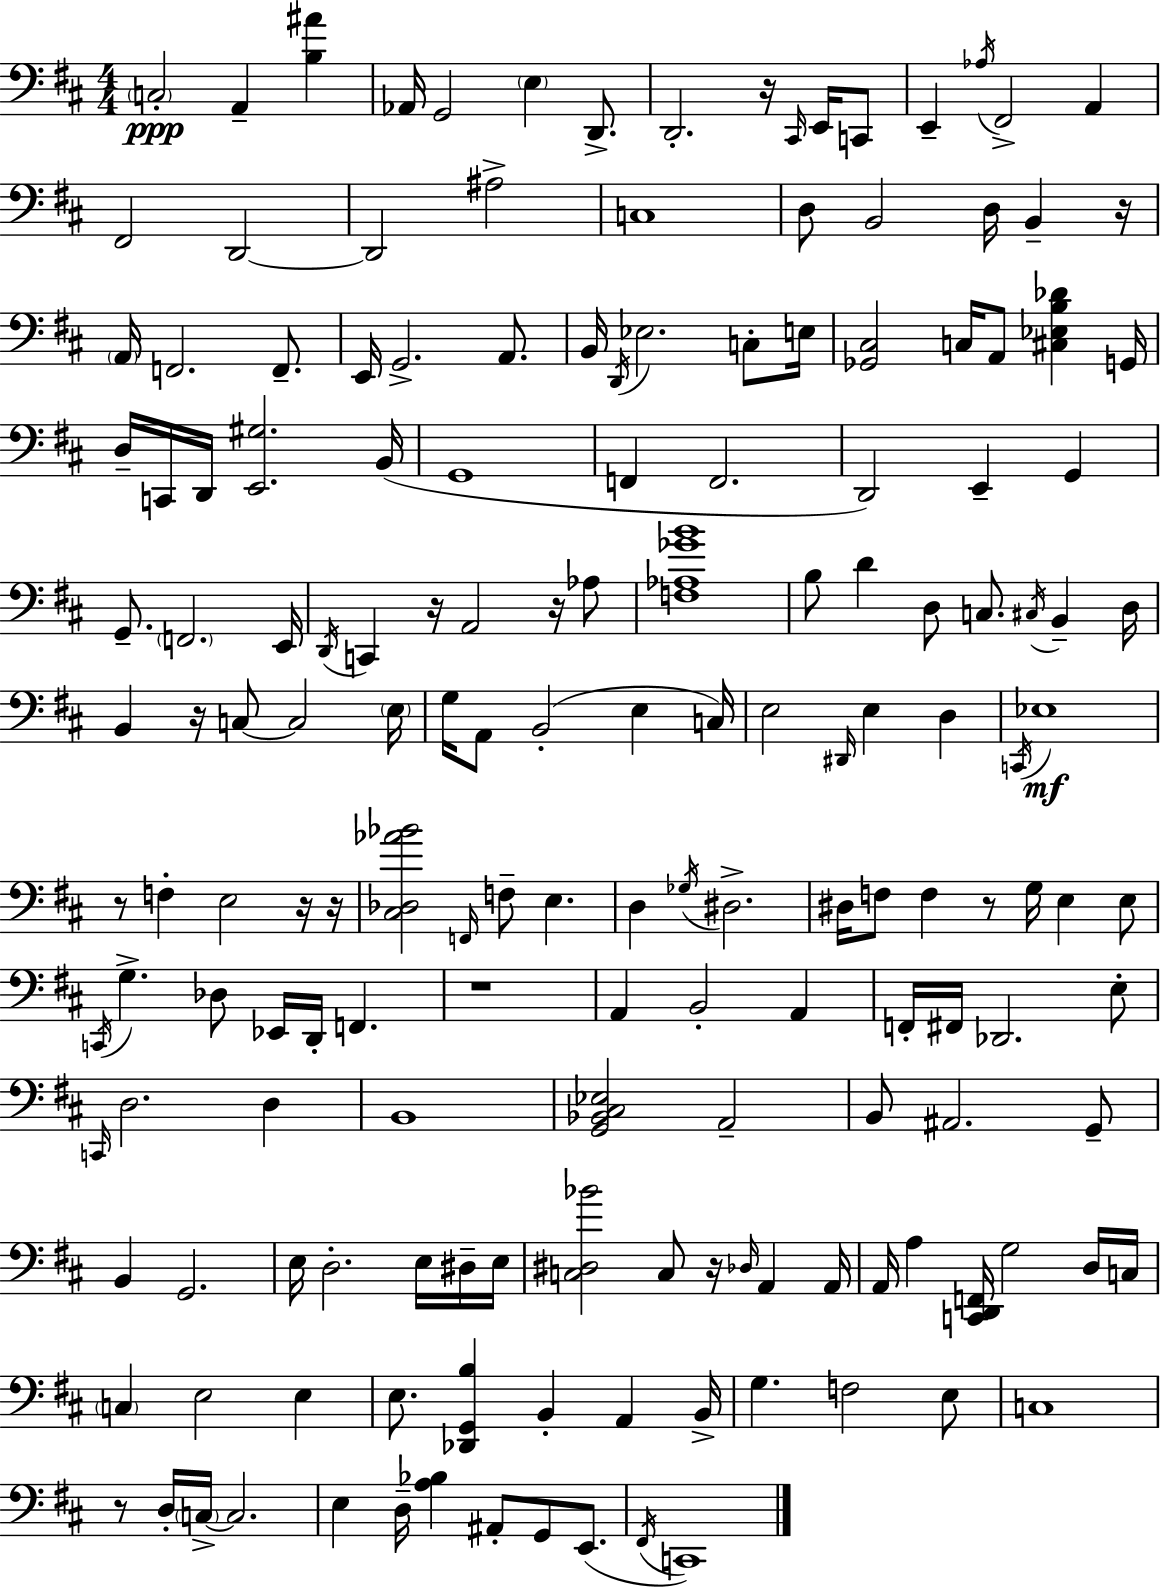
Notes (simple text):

C3/h A2/q [B3,A#4]/q Ab2/s G2/h E3/q D2/e. D2/h. R/s {C#2/s} E2/s C2/e E2/q {Ab3/s} F#2/h A2/q F#2/h D2/h D2/h A#3/h C3/w D3/e B2/h D3/s B2/q R/s A2/s F2/h. F2/e. E2/s G2/h. A2/e. B2/s {D2/s} Eb3/h. C3/e E3/s [Gb2,C#3]/h C3/s A2/e [C#3,Eb3,B3,Db4]/q G2/s D3/s C2/s D2/s [E2,G#3]/h. B2/s G2/w F2/q F2/h. D2/h E2/q G2/q G2/e. F2/h. E2/s {D2/s} C2/q R/s A2/h R/s Ab3/e [F3,Ab3,Gb4,B4]/w B3/e D4/q D3/e C3/e. {C#3/s} B2/q D3/s B2/q R/s C3/e C3/h E3/s G3/s A2/e B2/h E3/q C3/s E3/h {D#2/s} E3/q D3/q {C2/s} Eb3/w R/e F3/q E3/h R/s R/s [C#3,Db3,Ab4,Bb4]/h {F2/s} F3/e E3/q. D3/q {Gb3/s} D#3/h. D#3/s F3/e F3/q R/e G3/s E3/q E3/e {C2/s} G3/q. Db3/e Eb2/s D2/s F2/q. R/w A2/q B2/h A2/q F2/s F#2/s Db2/h. E3/e {C2/s} D3/h. D3/q B2/w [G2,Bb2,C#3,Eb3]/h A2/h B2/e A#2/h. G2/e B2/q G2/h. E3/s D3/h. E3/s D#3/s E3/s [C3,D#3,Bb4]/h C3/e R/s {Db3/s} A2/q A2/s A2/s A3/q [C2,D2,F2]/s G3/h D3/s C3/s C3/q E3/h E3/q E3/e. [Db2,G2,B3]/q B2/q A2/q B2/s G3/q. F3/h E3/e C3/w R/e D3/s C3/s C3/h. E3/q D3/s [A3,Bb3]/q A#2/e G2/e E2/e. {F#2/s} C2/w